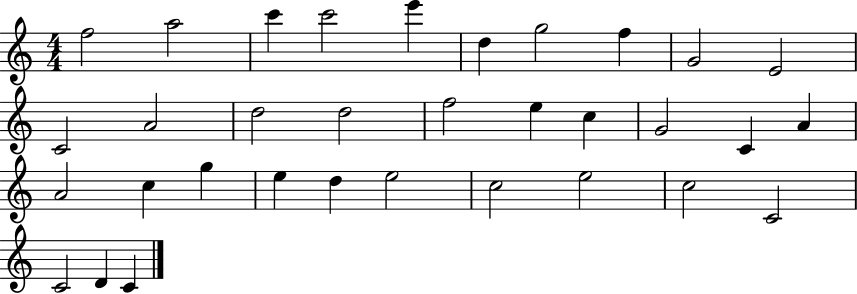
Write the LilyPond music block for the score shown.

{
  \clef treble
  \numericTimeSignature
  \time 4/4
  \key c \major
  f''2 a''2 | c'''4 c'''2 e'''4 | d''4 g''2 f''4 | g'2 e'2 | \break c'2 a'2 | d''2 d''2 | f''2 e''4 c''4 | g'2 c'4 a'4 | \break a'2 c''4 g''4 | e''4 d''4 e''2 | c''2 e''2 | c''2 c'2 | \break c'2 d'4 c'4 | \bar "|."
}